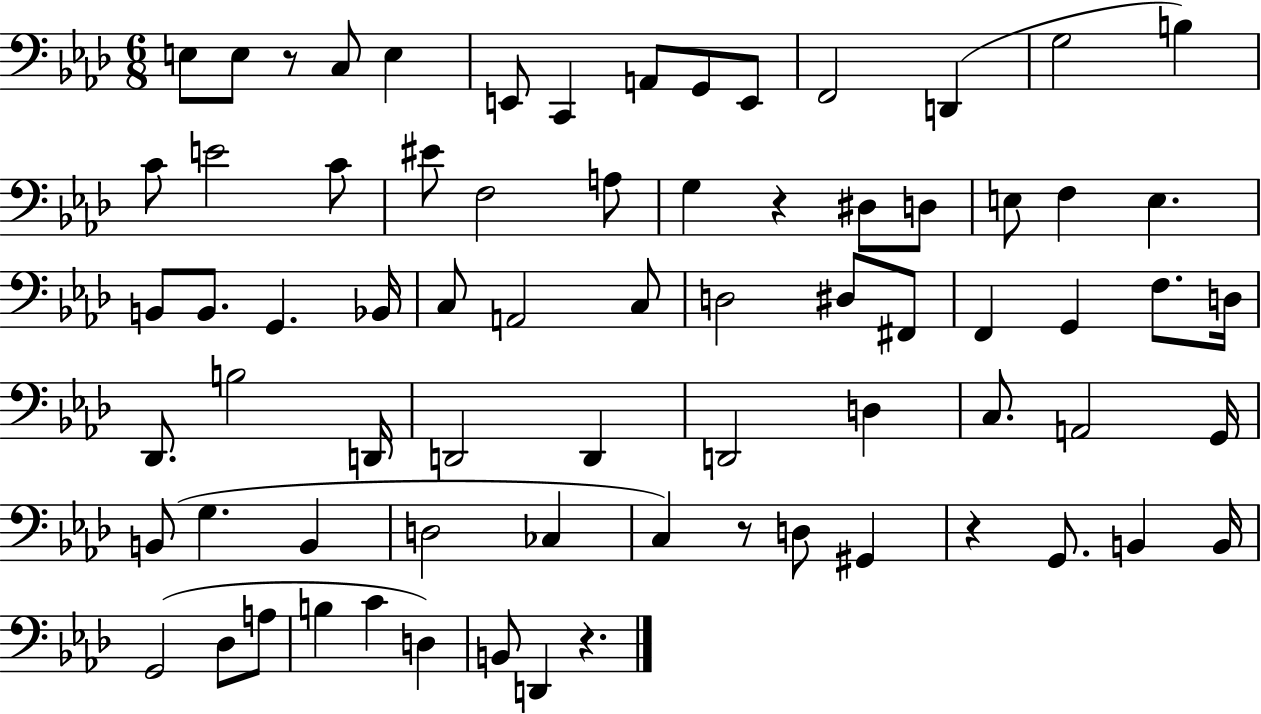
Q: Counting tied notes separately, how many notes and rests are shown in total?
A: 73